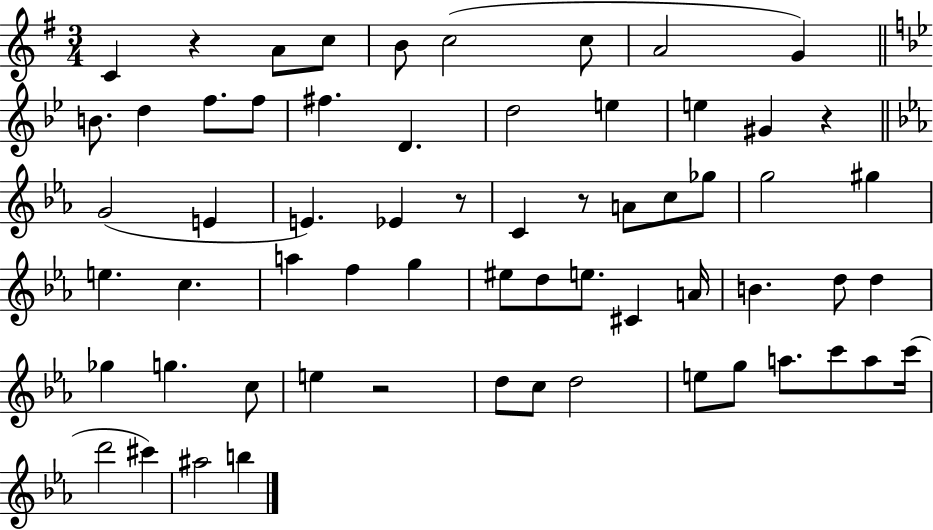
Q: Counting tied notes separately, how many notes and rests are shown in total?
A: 63